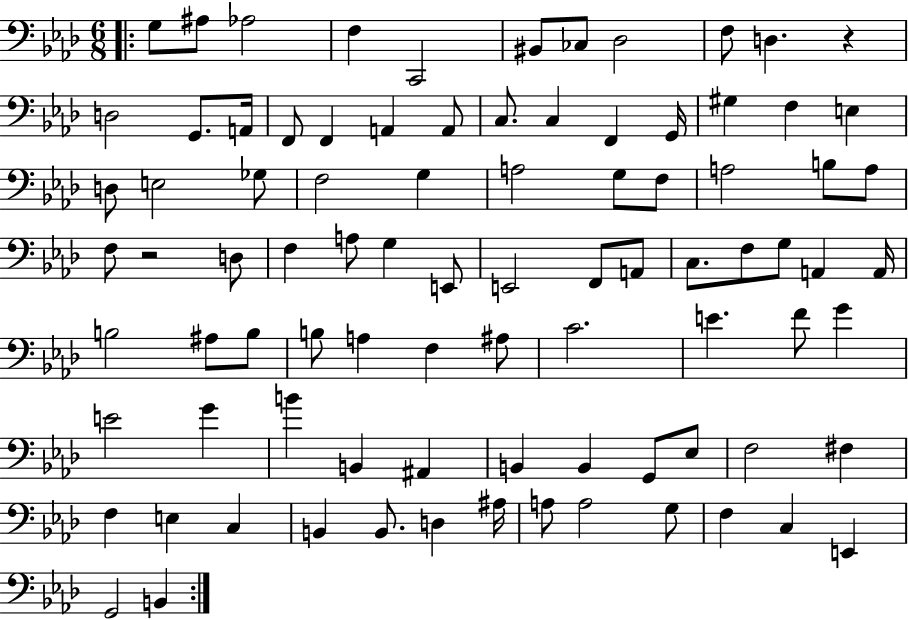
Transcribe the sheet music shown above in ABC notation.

X:1
T:
M:6/8
L:1/8
K:Ab clef=bass
|: G, ^A, _A,4 | F,2 C,,4 | ^B,, _C, D,4 | F, =D,3 z2 |
=D,4 G,,3/2 =A,,/2 | F,, F,,2 =A,,2 =A,, | C,3/2 C,2 F,,2 G,,/2 | ^G,2 F,2 =E,2 |
=D, =E,4 _G, | F,4 G,2 | =A,4 G, F, | =A,4 =B, =A, |
F, z4 =D, | F,2 =A, G,2 =E,, | =E,,4 F,, =A,, | C,3/2 F, G, =A,,2 =A,,/2 |
=B,4 ^A, =B, | =B, =A,2 F,2 ^A, | C6 | =E3 F G2 |
=E4 G2 | =B2 =B,,2 ^A,,2 | =B,,2 =B,,2 G,, E, | F,4 ^F,2 |
F,2 =E,2 C,2 | =B,,2 =B,,3/2 =D,2 ^A,/2 | =A, =A,4 G, | F,2 C,2 =E,,2 |
G,,4 =B,,2 :|